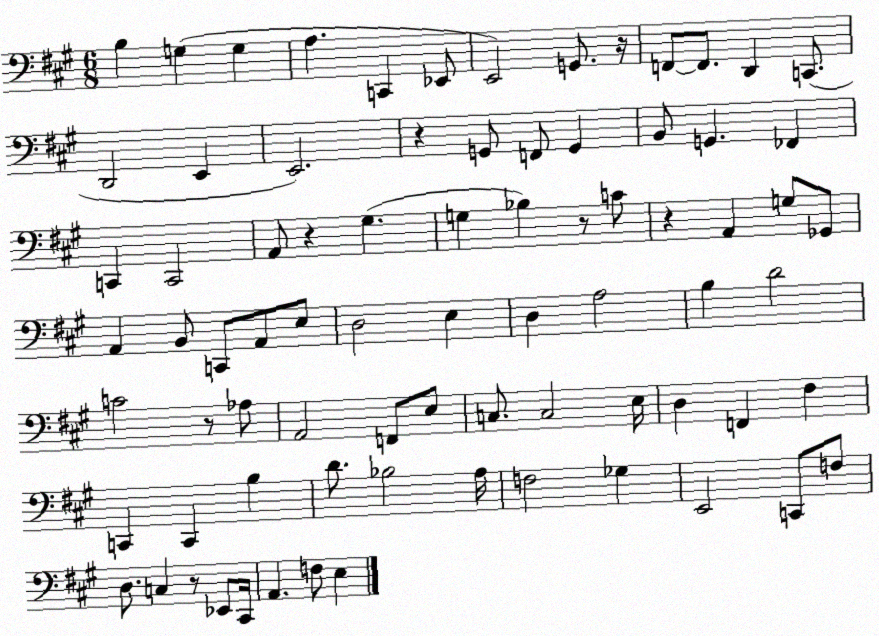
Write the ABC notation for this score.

X:1
T:
M:6/8
L:1/8
K:A clef=bass
B,2 (=G,2 =G,2 | A,3 =C,,2 _E,, | E,,4) =G,,3/2 z/2 | =F,,- =F,,3/2 D,,2 (=C,,3/2 |
D,,4 E,,2 | E,,6) | z2 =G,, =F,, =G,,2 | B,, =G,,3 _F,,2 |
=C,,2 =C,,4 | A,, z2 (G,3 | =G,2 _B,2) z =C | z2 A,,2 =G, _G,, |
A,,2 B,, =C,, A,, E, | D,4 E,2 | D,2 A,4 | B,2 D4 |
=C4 z _A, | A,,4 =F,, E, | =C,3/2 =C,4 E,/2 | D,2 =F,,2 ^F,2 |
=C,,2 =C,,2 B,2 | D3/2 _B,4 A,/2 | =F,4 _G,2 | E,,4 =C,, =F, |
D,3/2 =C,2 z _E,, ^C,,/2 | A,,3 =F, E,2 |]